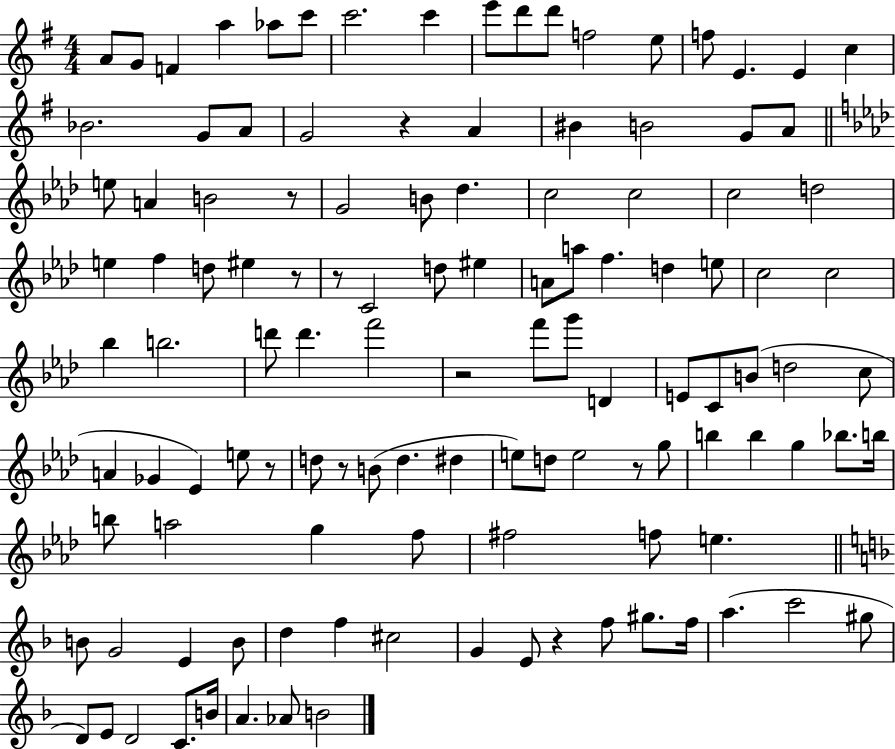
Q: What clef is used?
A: treble